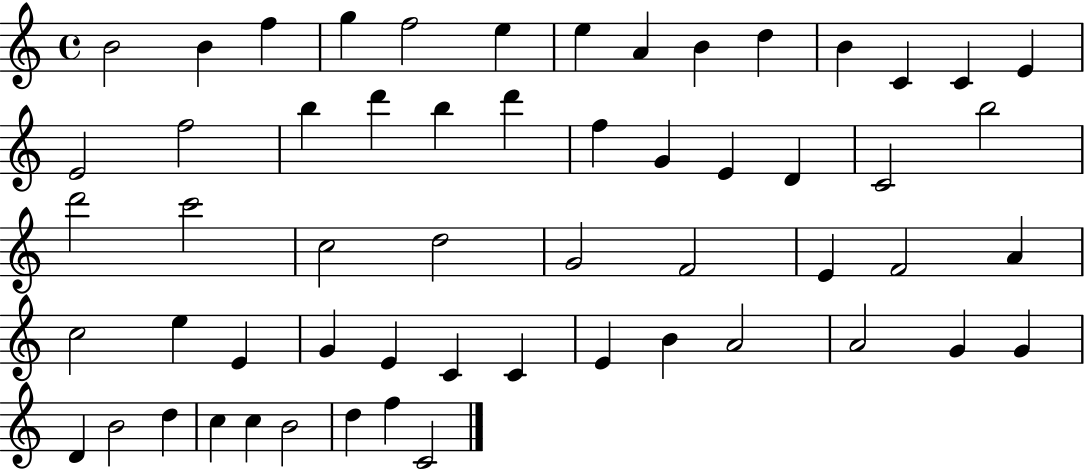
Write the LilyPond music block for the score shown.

{
  \clef treble
  \time 4/4
  \defaultTimeSignature
  \key c \major
  b'2 b'4 f''4 | g''4 f''2 e''4 | e''4 a'4 b'4 d''4 | b'4 c'4 c'4 e'4 | \break e'2 f''2 | b''4 d'''4 b''4 d'''4 | f''4 g'4 e'4 d'4 | c'2 b''2 | \break d'''2 c'''2 | c''2 d''2 | g'2 f'2 | e'4 f'2 a'4 | \break c''2 e''4 e'4 | g'4 e'4 c'4 c'4 | e'4 b'4 a'2 | a'2 g'4 g'4 | \break d'4 b'2 d''4 | c''4 c''4 b'2 | d''4 f''4 c'2 | \bar "|."
}